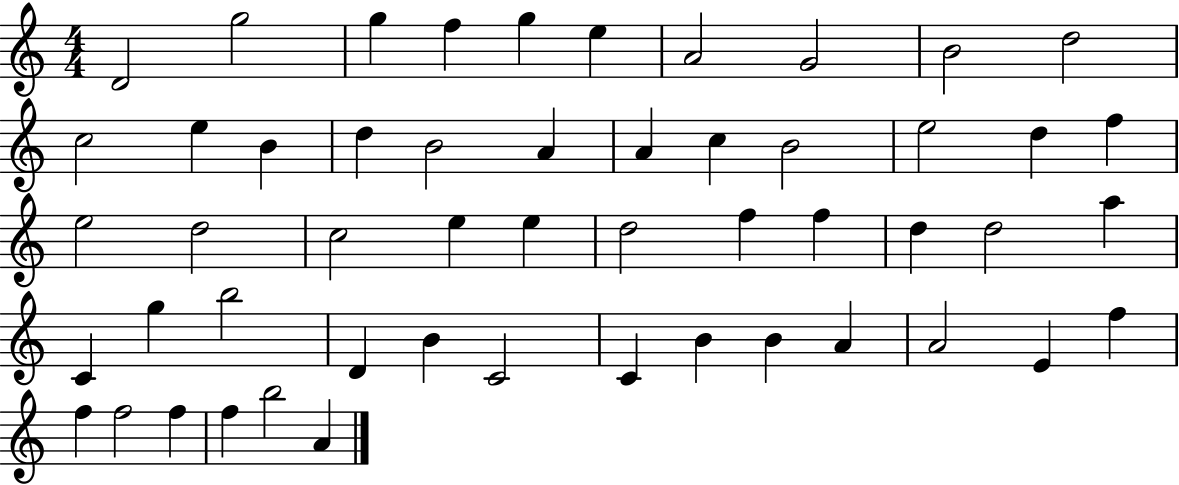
{
  \clef treble
  \numericTimeSignature
  \time 4/4
  \key c \major
  d'2 g''2 | g''4 f''4 g''4 e''4 | a'2 g'2 | b'2 d''2 | \break c''2 e''4 b'4 | d''4 b'2 a'4 | a'4 c''4 b'2 | e''2 d''4 f''4 | \break e''2 d''2 | c''2 e''4 e''4 | d''2 f''4 f''4 | d''4 d''2 a''4 | \break c'4 g''4 b''2 | d'4 b'4 c'2 | c'4 b'4 b'4 a'4 | a'2 e'4 f''4 | \break f''4 f''2 f''4 | f''4 b''2 a'4 | \bar "|."
}